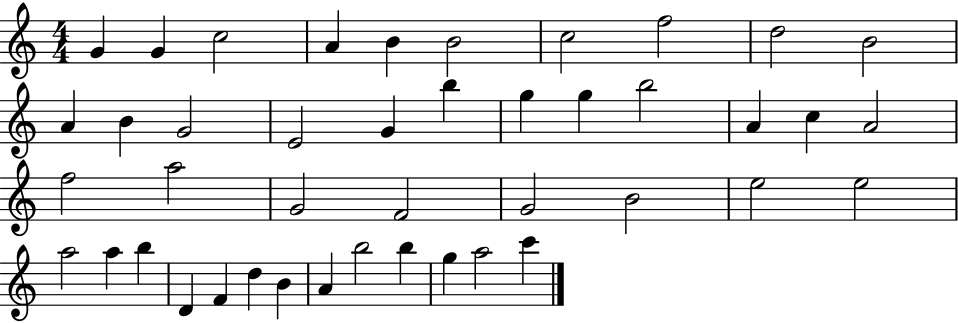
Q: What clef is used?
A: treble